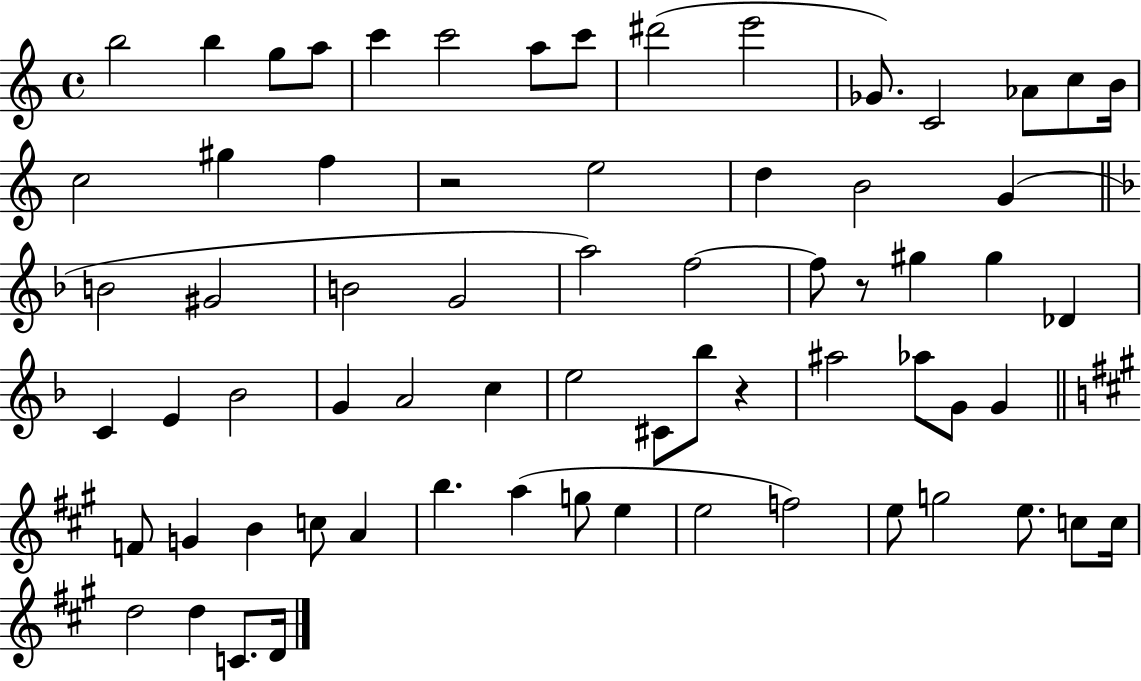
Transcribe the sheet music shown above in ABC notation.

X:1
T:
M:C
L:1/8
K:C
b4 b2 g a | c'2 c'4 a c' | (^d'4 e'4 | _G3/2) C4 _A c B/2 |
c4 ^g2 f2 | z4 e4 | d2 B4 (G2 ||
K:F
=B4 ^G4 | =B4 G4 | a4) f4- | f z ^g2 ^g2 _D2 |
C2 E2 B4 | G2 A4 c2 | e4 ^C b z2 | ^a4 _a G G2 ||
K:A
=F =G2 B2 =c A2 | b3 (a2 =g e2 | e4 =f4) | e =g4 e3/2 =c =c/2 |
d4 d2 =C3/2 D/2 |]